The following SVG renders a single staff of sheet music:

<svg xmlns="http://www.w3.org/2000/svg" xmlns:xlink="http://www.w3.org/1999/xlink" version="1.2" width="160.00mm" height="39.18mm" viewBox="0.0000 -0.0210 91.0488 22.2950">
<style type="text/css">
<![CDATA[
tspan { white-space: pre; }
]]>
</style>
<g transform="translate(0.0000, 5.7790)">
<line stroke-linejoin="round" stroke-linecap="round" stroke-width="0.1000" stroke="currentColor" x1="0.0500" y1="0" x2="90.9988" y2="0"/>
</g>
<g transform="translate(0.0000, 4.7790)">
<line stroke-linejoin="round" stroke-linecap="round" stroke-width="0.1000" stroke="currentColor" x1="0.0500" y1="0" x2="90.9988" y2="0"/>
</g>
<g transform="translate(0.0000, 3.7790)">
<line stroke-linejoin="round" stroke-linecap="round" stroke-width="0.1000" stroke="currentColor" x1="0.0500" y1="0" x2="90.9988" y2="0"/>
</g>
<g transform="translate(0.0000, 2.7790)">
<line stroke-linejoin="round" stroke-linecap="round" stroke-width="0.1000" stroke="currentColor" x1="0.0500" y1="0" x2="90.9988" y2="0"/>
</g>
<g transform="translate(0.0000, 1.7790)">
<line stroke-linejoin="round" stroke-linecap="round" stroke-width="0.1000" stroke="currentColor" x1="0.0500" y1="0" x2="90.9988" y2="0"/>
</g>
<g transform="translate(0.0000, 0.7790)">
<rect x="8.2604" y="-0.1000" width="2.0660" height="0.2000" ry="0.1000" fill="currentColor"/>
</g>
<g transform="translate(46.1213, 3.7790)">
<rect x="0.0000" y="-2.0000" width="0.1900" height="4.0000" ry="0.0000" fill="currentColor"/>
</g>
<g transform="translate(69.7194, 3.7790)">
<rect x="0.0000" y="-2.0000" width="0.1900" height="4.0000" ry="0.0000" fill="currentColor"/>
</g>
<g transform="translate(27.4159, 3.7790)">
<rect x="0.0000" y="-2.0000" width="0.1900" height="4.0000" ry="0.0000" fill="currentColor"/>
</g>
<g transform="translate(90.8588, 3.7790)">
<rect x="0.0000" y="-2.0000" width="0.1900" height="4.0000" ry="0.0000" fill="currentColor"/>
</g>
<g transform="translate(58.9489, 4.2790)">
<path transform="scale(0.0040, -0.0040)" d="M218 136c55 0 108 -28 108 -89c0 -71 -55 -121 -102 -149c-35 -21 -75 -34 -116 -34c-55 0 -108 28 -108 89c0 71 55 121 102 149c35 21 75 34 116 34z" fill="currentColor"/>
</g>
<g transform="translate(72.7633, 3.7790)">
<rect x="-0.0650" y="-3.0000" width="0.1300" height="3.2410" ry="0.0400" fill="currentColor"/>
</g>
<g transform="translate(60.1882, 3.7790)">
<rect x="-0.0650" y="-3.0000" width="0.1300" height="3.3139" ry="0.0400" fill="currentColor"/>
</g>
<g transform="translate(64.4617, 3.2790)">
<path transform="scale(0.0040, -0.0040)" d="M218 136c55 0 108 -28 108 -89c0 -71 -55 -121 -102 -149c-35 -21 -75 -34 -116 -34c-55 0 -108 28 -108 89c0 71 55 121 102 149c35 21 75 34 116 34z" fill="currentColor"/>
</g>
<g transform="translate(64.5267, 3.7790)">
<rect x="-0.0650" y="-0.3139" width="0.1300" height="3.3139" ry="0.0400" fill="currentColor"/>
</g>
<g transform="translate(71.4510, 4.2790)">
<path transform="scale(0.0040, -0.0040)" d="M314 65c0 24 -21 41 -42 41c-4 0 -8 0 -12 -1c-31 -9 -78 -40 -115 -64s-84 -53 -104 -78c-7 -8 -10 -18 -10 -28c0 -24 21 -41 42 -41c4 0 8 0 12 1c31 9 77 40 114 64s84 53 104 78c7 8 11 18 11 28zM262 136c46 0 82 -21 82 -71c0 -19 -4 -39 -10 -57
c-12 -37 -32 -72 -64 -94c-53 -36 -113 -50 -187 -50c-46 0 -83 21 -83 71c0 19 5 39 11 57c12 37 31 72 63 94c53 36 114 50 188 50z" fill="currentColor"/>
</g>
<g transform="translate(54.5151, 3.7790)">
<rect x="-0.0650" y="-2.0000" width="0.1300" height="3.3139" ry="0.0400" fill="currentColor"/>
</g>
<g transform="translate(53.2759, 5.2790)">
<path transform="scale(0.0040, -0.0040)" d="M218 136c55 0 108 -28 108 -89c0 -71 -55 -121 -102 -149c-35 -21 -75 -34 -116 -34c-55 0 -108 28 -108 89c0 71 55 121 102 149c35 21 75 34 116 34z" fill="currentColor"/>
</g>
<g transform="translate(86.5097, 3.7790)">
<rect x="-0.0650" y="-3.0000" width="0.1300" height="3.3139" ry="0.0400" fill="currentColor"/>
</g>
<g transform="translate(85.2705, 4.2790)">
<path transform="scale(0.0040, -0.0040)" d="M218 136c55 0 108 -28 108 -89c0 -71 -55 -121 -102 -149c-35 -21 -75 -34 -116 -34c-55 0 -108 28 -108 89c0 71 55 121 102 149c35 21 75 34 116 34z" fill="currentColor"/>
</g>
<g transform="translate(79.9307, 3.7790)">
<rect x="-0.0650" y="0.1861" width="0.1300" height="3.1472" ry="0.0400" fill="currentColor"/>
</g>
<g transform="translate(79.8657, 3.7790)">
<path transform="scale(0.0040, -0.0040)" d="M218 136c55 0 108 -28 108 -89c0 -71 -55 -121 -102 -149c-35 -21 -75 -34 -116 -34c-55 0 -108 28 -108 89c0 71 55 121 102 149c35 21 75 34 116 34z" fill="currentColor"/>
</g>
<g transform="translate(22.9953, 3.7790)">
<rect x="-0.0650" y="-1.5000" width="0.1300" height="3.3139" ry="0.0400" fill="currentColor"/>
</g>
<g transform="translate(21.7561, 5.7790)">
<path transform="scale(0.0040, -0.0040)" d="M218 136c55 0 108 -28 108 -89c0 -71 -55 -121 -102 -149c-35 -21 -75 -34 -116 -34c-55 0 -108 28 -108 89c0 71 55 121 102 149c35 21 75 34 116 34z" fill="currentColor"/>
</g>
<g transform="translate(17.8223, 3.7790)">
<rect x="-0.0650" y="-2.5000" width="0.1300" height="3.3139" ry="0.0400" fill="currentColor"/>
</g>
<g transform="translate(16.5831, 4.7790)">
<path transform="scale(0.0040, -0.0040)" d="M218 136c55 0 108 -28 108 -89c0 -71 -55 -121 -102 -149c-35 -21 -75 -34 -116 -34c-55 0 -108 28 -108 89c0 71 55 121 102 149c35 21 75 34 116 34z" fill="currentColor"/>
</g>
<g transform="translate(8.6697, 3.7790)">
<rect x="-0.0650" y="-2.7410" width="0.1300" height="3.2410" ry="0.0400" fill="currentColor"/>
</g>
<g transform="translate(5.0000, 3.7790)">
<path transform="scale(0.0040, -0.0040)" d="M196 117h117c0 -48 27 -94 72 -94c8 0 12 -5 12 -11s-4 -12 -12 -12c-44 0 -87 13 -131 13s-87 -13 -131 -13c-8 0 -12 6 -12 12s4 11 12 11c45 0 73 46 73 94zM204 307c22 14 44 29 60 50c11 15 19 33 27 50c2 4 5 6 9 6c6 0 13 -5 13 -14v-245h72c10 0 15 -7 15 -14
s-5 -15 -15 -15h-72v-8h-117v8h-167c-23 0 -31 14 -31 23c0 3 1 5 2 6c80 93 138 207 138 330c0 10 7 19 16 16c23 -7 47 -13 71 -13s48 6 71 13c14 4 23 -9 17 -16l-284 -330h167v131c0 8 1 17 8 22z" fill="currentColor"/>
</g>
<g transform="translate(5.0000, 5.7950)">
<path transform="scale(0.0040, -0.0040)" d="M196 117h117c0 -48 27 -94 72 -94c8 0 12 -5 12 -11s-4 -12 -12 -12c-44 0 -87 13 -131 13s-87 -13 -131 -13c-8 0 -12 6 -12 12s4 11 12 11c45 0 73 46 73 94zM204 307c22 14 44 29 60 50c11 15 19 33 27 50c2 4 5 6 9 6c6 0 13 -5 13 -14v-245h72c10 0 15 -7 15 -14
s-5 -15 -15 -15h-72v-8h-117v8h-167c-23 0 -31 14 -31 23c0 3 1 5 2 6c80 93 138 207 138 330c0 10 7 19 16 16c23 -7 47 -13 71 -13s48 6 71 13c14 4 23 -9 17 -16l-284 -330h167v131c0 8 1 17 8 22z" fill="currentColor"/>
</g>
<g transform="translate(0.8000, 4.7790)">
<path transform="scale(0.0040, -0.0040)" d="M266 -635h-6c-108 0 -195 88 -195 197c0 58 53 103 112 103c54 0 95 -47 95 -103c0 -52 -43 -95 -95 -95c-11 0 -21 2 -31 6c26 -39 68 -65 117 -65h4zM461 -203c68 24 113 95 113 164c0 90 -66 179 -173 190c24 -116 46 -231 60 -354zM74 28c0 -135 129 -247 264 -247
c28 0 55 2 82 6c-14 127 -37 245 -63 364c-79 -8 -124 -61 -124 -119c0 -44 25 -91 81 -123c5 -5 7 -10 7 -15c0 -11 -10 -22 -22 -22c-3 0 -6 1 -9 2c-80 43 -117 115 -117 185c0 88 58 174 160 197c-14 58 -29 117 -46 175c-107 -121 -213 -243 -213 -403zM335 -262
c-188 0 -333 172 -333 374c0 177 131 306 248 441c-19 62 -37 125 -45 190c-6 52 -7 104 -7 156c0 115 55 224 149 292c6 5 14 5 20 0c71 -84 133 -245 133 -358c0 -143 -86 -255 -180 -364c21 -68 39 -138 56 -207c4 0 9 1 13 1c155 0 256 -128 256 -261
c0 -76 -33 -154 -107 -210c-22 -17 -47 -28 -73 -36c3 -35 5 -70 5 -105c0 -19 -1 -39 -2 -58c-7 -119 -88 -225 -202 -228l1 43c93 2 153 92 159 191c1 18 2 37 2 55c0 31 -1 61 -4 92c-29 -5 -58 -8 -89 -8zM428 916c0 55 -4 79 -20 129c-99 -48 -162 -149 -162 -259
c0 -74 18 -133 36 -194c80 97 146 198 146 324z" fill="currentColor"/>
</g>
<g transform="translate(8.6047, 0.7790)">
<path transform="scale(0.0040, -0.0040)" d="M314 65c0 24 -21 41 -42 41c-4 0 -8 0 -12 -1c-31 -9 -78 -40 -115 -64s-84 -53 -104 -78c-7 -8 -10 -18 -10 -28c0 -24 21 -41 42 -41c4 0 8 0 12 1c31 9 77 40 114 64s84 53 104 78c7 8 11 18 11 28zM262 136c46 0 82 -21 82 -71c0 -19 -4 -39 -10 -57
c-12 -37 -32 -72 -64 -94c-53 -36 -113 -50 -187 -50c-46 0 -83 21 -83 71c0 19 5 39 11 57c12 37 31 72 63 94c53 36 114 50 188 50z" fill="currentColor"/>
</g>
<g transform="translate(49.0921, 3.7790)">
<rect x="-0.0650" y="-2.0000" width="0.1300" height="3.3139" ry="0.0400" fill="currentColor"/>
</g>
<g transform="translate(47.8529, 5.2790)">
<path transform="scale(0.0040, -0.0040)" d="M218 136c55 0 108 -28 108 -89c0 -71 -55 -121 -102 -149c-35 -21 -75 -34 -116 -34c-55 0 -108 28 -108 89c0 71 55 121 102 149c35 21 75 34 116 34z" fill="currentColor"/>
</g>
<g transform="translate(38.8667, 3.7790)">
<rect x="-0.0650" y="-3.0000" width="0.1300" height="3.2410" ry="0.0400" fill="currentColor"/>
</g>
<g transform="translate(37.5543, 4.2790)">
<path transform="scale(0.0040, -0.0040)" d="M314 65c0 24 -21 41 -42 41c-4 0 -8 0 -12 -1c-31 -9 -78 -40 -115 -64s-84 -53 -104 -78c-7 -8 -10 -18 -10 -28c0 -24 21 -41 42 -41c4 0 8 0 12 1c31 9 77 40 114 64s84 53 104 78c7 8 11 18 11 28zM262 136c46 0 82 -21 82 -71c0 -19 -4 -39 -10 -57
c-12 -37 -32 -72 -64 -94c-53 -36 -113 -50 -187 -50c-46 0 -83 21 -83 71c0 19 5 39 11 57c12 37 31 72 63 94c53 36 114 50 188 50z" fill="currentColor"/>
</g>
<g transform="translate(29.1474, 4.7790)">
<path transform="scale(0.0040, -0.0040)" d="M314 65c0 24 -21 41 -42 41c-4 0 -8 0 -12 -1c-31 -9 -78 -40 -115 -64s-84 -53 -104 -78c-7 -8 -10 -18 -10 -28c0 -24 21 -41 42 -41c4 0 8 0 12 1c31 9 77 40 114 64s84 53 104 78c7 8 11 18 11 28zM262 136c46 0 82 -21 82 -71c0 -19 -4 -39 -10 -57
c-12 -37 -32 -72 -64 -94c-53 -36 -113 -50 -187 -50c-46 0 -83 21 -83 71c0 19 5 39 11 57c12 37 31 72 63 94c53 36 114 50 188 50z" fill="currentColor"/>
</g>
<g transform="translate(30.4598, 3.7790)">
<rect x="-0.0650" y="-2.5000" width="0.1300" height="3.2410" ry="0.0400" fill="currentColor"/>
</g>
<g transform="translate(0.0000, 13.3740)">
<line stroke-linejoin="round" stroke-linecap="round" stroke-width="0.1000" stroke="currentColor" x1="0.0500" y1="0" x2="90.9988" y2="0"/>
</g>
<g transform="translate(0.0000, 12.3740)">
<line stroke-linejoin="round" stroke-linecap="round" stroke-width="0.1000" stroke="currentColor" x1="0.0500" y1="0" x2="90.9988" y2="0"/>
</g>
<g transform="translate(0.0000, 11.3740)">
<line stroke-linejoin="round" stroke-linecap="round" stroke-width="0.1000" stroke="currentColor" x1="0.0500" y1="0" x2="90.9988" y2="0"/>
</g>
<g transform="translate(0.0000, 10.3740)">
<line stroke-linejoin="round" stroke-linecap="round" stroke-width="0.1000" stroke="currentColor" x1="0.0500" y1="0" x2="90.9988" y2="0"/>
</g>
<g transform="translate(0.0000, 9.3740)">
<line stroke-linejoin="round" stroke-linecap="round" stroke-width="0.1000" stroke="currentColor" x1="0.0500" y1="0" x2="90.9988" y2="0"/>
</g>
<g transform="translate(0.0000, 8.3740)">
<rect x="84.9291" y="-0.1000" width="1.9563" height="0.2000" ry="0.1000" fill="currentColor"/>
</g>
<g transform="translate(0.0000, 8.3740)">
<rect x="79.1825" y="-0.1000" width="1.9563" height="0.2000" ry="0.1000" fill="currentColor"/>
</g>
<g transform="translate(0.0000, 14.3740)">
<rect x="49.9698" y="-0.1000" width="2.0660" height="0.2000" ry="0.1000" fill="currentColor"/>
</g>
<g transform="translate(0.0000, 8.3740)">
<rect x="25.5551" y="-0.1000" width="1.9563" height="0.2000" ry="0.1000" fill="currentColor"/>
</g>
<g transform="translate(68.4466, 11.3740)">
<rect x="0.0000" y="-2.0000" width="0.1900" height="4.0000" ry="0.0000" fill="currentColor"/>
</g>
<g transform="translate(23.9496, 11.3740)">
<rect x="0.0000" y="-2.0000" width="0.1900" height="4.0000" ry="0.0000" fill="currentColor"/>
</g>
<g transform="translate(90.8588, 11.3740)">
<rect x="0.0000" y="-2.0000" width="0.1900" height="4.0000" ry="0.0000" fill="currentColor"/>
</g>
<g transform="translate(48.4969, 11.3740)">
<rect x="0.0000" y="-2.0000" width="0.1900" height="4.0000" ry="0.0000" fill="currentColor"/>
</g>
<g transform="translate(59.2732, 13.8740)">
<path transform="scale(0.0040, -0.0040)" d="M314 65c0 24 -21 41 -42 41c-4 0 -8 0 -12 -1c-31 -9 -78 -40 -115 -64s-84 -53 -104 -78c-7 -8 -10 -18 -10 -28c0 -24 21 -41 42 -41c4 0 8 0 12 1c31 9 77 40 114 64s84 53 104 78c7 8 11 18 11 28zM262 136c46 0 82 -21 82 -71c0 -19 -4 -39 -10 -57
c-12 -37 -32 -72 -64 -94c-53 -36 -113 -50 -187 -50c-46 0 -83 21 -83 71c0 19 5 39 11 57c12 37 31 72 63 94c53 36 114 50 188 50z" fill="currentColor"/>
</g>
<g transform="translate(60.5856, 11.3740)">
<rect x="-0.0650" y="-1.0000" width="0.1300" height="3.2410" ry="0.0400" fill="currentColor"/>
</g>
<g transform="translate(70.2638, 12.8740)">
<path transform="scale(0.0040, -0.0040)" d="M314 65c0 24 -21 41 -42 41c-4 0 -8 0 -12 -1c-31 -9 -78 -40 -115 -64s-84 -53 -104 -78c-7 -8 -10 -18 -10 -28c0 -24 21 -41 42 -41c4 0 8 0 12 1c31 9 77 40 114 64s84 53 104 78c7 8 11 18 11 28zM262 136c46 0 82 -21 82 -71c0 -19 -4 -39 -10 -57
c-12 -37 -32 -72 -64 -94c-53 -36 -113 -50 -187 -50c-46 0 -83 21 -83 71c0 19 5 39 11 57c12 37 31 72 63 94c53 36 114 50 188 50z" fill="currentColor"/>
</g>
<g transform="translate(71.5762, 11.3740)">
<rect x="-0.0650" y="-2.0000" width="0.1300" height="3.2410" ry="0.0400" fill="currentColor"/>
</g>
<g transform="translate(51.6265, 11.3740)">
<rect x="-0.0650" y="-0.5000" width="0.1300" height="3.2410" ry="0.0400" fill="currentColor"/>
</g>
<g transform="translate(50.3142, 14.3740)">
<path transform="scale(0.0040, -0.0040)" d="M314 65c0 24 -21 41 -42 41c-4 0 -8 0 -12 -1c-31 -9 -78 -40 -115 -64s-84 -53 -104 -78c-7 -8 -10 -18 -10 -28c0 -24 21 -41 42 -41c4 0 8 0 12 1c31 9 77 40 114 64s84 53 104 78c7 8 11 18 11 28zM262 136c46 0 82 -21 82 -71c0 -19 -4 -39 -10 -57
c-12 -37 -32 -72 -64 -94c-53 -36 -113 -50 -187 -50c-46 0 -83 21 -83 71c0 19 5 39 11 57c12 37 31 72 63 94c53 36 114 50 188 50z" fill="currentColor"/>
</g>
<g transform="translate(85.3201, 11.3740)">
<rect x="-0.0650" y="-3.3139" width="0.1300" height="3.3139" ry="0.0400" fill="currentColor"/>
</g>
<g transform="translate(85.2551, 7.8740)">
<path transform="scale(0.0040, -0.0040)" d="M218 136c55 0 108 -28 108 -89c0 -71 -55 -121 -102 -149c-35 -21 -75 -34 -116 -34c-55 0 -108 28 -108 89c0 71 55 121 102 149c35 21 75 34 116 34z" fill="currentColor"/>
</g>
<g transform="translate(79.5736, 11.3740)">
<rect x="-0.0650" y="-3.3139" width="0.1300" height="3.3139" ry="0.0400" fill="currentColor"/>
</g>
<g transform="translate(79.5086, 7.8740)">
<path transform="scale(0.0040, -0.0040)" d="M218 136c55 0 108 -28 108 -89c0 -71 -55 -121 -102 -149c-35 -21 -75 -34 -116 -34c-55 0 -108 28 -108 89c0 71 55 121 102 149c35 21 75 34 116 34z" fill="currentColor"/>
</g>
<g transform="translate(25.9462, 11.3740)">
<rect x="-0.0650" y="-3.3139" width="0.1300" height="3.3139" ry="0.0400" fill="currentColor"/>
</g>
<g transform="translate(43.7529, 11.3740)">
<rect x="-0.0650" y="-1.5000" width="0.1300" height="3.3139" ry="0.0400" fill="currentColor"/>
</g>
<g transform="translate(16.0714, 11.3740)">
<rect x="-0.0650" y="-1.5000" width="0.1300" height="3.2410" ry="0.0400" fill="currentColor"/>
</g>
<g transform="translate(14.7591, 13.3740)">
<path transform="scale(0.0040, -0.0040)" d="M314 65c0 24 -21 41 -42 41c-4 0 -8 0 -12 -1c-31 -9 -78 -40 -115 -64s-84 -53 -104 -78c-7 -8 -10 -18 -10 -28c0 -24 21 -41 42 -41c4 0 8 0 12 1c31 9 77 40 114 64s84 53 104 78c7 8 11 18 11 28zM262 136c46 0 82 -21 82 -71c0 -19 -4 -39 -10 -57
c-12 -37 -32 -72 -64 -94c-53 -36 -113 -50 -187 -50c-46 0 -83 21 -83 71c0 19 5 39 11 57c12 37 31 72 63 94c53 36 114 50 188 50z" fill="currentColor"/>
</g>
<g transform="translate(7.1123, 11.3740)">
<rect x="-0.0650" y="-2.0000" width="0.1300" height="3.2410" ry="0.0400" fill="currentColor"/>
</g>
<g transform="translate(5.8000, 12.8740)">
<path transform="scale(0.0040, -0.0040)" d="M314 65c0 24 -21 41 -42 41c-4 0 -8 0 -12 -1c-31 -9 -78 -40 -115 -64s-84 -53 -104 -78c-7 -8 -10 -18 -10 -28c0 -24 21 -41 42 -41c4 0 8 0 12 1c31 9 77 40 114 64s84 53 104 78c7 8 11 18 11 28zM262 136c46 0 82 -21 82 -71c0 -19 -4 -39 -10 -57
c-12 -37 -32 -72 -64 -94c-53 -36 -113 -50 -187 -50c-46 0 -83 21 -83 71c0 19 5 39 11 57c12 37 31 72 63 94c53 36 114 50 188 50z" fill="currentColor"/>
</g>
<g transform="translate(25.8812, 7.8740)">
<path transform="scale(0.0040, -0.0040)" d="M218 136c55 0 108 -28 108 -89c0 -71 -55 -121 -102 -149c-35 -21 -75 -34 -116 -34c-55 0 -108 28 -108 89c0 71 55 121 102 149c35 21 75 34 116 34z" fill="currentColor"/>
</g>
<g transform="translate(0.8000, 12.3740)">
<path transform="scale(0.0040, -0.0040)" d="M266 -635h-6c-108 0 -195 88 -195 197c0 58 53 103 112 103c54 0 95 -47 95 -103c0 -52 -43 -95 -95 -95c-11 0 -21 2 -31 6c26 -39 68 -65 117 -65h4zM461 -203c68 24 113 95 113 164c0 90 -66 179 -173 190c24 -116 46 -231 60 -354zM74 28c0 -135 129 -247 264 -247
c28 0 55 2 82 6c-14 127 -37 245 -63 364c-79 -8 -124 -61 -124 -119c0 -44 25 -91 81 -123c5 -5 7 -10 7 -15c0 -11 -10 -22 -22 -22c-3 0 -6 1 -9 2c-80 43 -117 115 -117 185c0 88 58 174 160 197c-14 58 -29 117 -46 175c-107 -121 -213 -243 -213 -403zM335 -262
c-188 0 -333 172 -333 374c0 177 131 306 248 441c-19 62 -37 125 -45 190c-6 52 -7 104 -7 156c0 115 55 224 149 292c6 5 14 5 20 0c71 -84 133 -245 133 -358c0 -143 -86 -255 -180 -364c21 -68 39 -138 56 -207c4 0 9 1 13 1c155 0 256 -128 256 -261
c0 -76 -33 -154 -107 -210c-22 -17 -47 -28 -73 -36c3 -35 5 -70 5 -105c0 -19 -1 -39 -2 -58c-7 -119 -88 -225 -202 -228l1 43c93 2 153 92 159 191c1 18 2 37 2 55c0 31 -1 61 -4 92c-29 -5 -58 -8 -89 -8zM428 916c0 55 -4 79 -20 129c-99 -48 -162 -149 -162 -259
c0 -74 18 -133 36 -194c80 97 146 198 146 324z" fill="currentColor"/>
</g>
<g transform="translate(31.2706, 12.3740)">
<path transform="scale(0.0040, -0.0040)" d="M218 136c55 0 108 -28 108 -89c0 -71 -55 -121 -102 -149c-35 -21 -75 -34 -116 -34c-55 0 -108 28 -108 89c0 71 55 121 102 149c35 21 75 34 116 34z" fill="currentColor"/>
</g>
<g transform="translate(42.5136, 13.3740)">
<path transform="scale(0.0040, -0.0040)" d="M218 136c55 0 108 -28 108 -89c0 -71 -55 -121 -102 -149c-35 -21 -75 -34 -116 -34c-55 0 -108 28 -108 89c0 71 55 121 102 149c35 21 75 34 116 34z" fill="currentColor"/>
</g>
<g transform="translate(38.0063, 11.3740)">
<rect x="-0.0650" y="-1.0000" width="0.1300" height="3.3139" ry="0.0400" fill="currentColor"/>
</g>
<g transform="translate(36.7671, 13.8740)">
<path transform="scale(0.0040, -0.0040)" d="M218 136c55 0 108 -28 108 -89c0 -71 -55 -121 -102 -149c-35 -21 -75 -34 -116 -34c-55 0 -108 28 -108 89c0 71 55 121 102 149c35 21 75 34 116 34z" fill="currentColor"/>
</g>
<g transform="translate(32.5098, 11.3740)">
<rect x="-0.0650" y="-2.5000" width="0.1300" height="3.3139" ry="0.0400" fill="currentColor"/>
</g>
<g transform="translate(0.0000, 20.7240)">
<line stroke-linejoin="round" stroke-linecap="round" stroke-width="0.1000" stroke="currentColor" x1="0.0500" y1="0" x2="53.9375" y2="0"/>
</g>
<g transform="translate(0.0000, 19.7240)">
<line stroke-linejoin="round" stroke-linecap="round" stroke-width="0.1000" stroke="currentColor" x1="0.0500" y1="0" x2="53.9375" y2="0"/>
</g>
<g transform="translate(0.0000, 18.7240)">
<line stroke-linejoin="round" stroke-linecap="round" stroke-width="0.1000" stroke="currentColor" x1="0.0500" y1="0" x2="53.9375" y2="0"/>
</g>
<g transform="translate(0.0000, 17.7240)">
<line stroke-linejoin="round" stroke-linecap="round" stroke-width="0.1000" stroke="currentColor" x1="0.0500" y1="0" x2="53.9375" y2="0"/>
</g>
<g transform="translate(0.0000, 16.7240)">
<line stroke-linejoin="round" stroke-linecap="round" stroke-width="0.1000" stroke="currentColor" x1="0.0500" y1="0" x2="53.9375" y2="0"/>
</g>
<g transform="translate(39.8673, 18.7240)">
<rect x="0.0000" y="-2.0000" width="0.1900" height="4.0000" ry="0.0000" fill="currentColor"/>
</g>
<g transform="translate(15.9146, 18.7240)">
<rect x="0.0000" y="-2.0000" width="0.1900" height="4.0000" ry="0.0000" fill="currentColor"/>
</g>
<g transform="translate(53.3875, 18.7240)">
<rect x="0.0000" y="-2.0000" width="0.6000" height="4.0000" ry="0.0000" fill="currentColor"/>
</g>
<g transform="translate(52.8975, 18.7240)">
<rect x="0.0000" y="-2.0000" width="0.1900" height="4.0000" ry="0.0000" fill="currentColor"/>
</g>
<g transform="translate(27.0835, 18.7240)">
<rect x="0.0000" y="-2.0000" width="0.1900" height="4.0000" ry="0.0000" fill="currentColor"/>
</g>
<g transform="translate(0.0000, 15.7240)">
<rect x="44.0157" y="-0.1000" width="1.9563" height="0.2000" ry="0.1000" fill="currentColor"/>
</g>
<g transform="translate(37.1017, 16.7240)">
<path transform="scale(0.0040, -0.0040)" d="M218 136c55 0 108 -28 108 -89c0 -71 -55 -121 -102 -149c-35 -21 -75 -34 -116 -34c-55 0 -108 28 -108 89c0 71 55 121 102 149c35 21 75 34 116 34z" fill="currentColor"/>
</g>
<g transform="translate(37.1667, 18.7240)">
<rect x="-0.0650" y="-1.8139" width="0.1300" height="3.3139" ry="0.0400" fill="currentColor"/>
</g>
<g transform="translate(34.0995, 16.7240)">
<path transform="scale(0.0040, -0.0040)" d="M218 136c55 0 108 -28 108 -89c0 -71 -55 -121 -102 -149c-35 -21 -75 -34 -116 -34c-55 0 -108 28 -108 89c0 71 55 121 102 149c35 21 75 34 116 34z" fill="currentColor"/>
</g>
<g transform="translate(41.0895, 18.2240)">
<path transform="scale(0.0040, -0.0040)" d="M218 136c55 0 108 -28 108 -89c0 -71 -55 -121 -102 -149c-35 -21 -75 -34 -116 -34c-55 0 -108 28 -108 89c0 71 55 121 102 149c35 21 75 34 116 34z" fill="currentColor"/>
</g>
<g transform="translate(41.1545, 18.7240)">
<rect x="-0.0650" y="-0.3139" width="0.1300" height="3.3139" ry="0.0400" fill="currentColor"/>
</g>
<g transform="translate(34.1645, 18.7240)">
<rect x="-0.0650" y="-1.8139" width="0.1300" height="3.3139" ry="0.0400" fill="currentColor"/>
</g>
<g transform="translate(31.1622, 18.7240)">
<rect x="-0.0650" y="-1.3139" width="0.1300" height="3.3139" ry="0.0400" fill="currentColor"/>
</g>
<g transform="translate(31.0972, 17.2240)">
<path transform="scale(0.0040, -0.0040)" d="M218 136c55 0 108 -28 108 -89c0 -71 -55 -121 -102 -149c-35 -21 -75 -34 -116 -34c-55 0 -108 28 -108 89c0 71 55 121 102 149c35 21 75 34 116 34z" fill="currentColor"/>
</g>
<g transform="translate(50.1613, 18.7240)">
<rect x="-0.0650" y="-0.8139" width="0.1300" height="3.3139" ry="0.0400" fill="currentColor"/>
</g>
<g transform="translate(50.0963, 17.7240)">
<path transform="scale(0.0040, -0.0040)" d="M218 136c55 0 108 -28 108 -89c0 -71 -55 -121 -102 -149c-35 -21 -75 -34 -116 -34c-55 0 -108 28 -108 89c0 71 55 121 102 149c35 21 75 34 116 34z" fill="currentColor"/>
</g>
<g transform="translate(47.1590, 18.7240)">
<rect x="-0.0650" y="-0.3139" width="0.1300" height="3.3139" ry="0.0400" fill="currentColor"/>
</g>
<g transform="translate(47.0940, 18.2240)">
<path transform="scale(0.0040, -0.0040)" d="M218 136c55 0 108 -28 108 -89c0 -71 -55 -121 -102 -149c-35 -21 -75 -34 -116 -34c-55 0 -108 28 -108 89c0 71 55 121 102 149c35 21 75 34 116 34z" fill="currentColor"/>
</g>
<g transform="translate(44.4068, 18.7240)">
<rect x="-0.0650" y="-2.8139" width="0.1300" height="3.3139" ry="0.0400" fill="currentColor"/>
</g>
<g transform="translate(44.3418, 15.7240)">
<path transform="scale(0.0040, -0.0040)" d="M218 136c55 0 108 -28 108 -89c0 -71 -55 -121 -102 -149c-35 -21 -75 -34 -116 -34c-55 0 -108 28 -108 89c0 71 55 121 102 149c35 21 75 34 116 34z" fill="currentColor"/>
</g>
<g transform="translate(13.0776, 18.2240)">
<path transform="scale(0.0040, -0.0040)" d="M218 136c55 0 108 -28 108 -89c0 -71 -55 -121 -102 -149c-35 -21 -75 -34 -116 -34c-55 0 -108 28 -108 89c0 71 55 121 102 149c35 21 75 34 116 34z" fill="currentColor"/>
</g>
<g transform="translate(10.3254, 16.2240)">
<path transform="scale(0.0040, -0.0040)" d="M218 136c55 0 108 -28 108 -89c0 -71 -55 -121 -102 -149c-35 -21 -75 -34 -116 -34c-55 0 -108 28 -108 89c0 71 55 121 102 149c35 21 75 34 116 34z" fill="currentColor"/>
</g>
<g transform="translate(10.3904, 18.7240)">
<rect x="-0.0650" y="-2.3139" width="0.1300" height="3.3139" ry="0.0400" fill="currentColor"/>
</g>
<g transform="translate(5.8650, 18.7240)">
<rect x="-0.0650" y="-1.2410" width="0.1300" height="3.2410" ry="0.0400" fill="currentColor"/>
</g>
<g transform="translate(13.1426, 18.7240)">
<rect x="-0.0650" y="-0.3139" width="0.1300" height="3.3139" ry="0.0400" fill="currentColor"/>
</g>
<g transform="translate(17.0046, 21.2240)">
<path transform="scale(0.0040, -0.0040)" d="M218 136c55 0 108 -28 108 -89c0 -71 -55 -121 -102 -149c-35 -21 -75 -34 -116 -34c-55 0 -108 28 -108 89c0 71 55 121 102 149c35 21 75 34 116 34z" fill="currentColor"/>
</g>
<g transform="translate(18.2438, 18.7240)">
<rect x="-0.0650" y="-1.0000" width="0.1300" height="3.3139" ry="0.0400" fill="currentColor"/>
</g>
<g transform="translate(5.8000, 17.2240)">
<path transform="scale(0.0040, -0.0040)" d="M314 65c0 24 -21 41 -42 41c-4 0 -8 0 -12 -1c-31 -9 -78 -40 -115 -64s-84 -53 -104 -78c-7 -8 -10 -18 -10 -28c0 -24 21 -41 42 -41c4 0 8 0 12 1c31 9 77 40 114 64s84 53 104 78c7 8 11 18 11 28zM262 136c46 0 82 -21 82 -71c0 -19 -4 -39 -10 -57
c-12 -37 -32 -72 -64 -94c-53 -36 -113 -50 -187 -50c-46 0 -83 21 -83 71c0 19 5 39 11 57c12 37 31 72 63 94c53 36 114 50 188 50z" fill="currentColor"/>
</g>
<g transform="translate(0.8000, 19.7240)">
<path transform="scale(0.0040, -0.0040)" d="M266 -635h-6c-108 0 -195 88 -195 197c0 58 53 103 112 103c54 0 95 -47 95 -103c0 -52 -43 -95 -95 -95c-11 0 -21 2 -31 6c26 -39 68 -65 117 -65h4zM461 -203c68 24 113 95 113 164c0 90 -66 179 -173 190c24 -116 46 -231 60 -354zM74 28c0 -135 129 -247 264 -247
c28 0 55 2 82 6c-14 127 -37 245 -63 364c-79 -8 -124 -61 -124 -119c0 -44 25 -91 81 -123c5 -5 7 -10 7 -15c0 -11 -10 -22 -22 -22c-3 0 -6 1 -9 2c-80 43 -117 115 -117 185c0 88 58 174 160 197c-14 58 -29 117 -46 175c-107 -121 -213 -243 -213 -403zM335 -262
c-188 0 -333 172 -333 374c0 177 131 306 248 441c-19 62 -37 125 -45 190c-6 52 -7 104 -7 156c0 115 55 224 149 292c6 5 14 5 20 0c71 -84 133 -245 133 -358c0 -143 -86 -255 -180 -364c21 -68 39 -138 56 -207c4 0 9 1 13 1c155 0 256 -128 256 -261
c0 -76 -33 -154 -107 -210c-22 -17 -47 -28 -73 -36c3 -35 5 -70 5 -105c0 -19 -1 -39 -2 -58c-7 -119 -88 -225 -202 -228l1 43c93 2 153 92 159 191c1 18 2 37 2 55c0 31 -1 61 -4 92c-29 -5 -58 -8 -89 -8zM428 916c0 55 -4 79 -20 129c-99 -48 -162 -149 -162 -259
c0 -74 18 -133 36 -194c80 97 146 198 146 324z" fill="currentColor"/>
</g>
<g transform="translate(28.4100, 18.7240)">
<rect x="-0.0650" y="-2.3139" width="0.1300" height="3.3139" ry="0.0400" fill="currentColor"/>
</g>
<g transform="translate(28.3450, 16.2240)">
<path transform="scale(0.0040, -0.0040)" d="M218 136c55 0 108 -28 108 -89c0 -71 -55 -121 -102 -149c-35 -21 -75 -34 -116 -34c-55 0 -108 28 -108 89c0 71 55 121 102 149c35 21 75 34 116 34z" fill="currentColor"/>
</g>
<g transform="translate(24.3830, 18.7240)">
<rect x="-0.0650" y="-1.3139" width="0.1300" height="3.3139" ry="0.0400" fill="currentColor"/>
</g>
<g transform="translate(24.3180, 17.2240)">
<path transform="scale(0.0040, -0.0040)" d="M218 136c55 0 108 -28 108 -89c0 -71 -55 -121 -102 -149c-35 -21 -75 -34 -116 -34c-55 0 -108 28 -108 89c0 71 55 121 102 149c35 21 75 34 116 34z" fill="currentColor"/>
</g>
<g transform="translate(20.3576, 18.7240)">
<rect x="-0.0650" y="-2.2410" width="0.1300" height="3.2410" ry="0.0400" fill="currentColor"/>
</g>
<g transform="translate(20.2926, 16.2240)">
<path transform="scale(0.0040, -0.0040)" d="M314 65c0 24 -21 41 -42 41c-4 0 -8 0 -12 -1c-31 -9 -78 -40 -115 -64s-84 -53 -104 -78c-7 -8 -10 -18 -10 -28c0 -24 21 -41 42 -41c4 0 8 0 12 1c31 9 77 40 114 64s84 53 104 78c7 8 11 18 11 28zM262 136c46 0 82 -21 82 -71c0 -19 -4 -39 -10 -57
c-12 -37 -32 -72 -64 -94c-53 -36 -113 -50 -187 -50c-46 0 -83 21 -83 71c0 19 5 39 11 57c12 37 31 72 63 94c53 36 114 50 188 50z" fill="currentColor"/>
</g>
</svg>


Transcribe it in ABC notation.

X:1
T:
M:4/4
L:1/8
K:C
a4 G2 E2 | G4 A4 | F2 F2 A2 c2 | A4 B2 A2 |
F4 E4 | b2 G2 D2 E2 | C4 D4 | F4 b2 b2 |
e4 g2 c2 | D2 g4 e2 | g2 e2 f2 f2 | c2 a2 c2 d2 |]